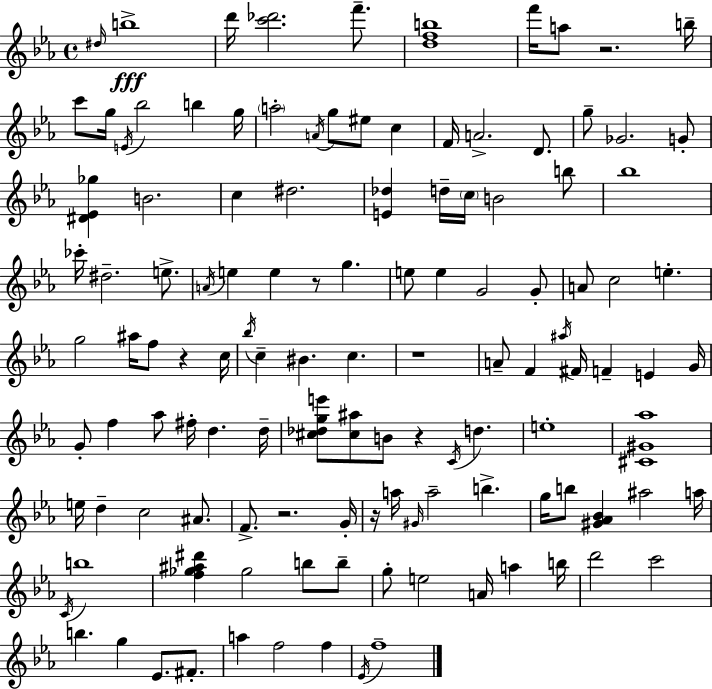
{D#5/s} B5/w D6/s [C6,Db6]/h. F6/e. [D5,F5,B5]/w F6/s A5/e R/h. B5/s C6/e G5/s {E4/s} Bb5/h B5/q G5/s A5/h {A4/s} G5/e E#5/e C5/q F4/s A4/h. D4/e. G5/e Gb4/h. G4/e [D#4,Eb4,Gb5]/q B4/h. C5/q D#5/h. [E4,Db5]/q D5/s C5/s B4/h B5/e Bb5/w Cb6/s D#5/h. E5/e. {A4/s} E5/q E5/q R/e G5/q. E5/e E5/q G4/h G4/e A4/e C5/h E5/q. G5/h A#5/s F5/e R/q C5/s {Bb5/s} C5/q B#4/q. C5/q. R/w A4/e F4/q {A#5/s} F#4/s F4/q E4/q G4/s G4/e F5/q Ab5/e F#5/s D5/q. D5/s [C#5,Db5,G5,E6]/e [C#5,A#5]/e B4/e R/q {C4/s} D5/q. E5/w [C#4,G#4,Ab5]/w E5/s D5/q C5/h A#4/e. F4/e. R/h. G4/s R/s A5/s {G#4/s} A5/h B5/q. G5/s B5/e [G#4,Ab4,Bb4]/q A#5/h A5/s {C4/s} B5/w [F5,Gb5,A#5,D#6]/q Gb5/h B5/e B5/e G5/e E5/h A4/s A5/q B5/s D6/h C6/h B5/q. G5/q Eb4/e. F#4/e. A5/q F5/h F5/q {Eb4/s} F5/w